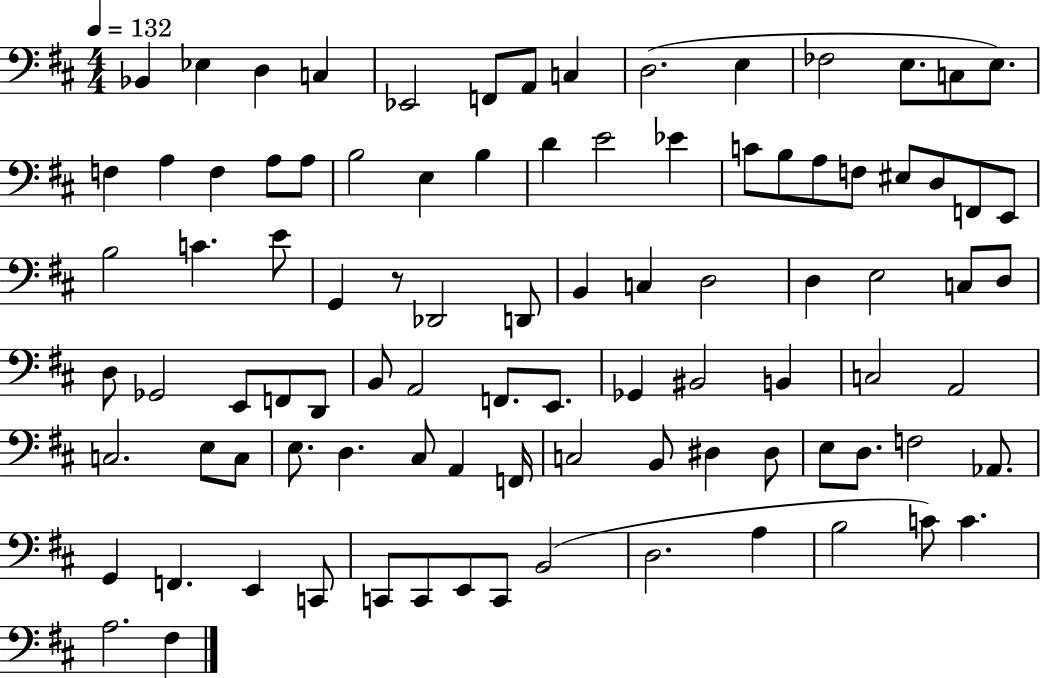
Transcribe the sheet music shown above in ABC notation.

X:1
T:
M:4/4
L:1/8
Q:1/4=132
K:D clef=bass
_B,,2 _E,2 D,2 =C,2 | _E,,4 =F,, A,, =C,2 | (D,6 E,2 | _F,4 E,3/2 =C, E,3/2) |
=F,2 A,2 =F,2 A, A, | B,4 E,2 B,2 | D2 E4 _E2 | =C B, A, =F, ^E, D, =F,, =E,, |
B,4 =C3 E | G,,2 z _D,,4 =D,, | B,,2 =C,2 D,4 | D,2 E,4 =C, D, |
D, _G,,4 E,, =F,, D,, | B,, A,,4 =F,,3/2 E,,3/2 | _G,,2 ^B,,4 =B,,2 | =C,4 A,,4 |
=C,6 E, =C, | E,3/2 D,3 C, A,,2 =F,,/2 | =C,4 B,, ^D,2 ^D, | E, D,3/2 =F,4 _A,,3/2 |
G,,2 =F,,3 E,,2 =C,, | =C,, =C,, E,, =C,, (B,,4 | D,6 A,2 | B,4 =C) =C3 |
A,6 F,2 |]